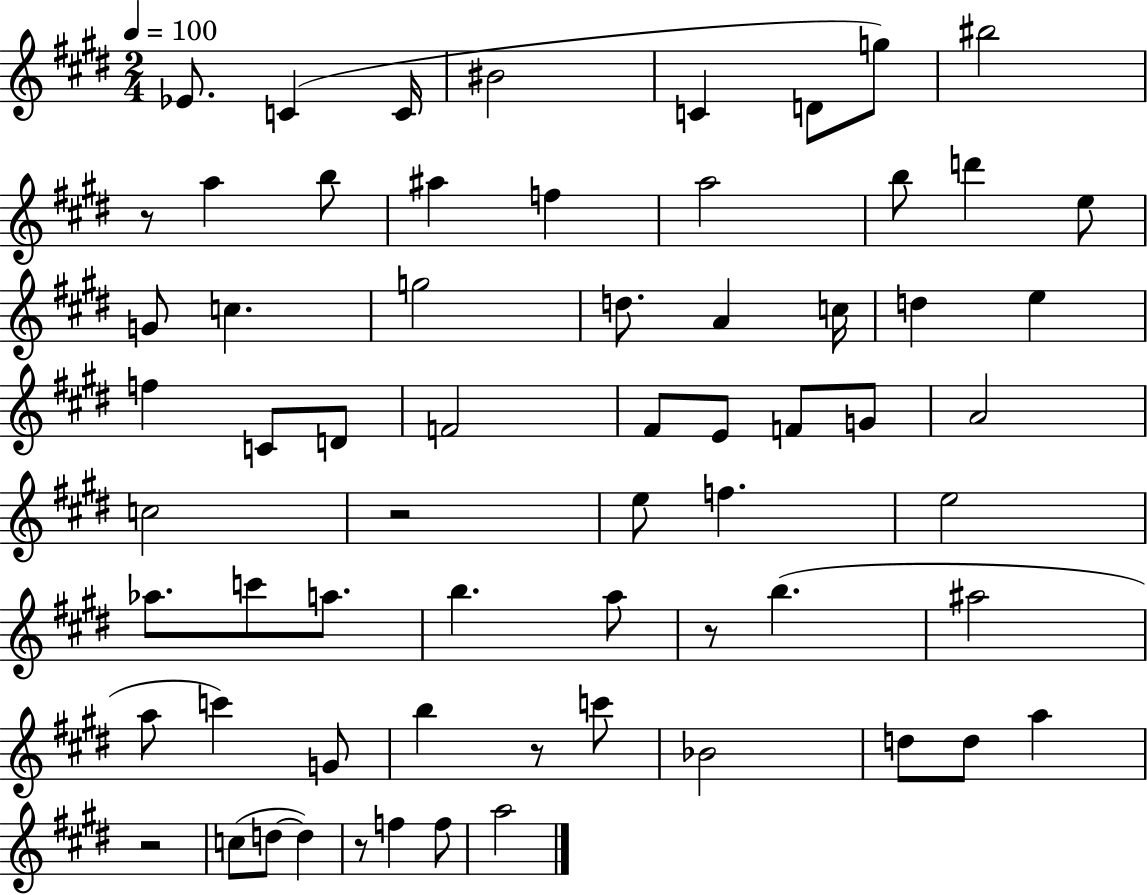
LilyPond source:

{
  \clef treble
  \numericTimeSignature
  \time 2/4
  \key e \major
  \tempo 4 = 100
  ees'8. c'4( c'16 | bis'2 | c'4 d'8 g''8) | bis''2 | \break r8 a''4 b''8 | ais''4 f''4 | a''2 | b''8 d'''4 e''8 | \break g'8 c''4. | g''2 | d''8. a'4 c''16 | d''4 e''4 | \break f''4 c'8 d'8 | f'2 | fis'8 e'8 f'8 g'8 | a'2 | \break c''2 | r2 | e''8 f''4. | e''2 | \break aes''8. c'''8 a''8. | b''4. a''8 | r8 b''4.( | ais''2 | \break a''8 c'''4) g'8 | b''4 r8 c'''8 | bes'2 | d''8 d''8 a''4 | \break r2 | c''8( d''8~ d''4) | r8 f''4 f''8 | a''2 | \break \bar "|."
}